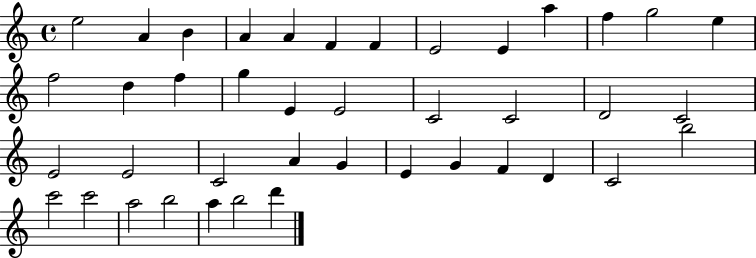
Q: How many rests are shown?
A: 0